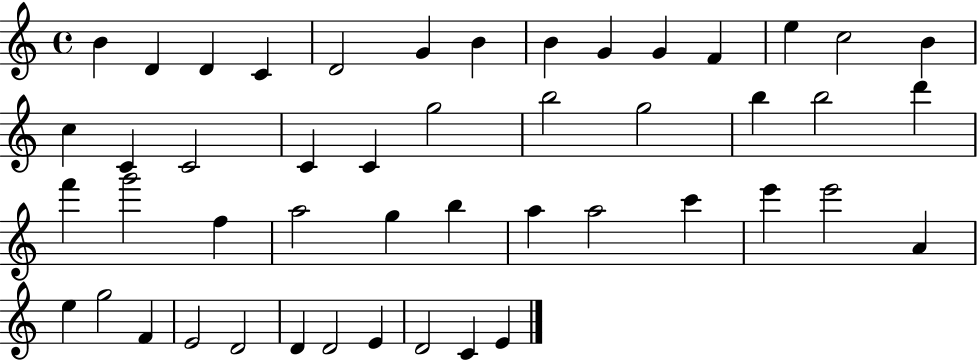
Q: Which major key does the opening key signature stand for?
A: C major